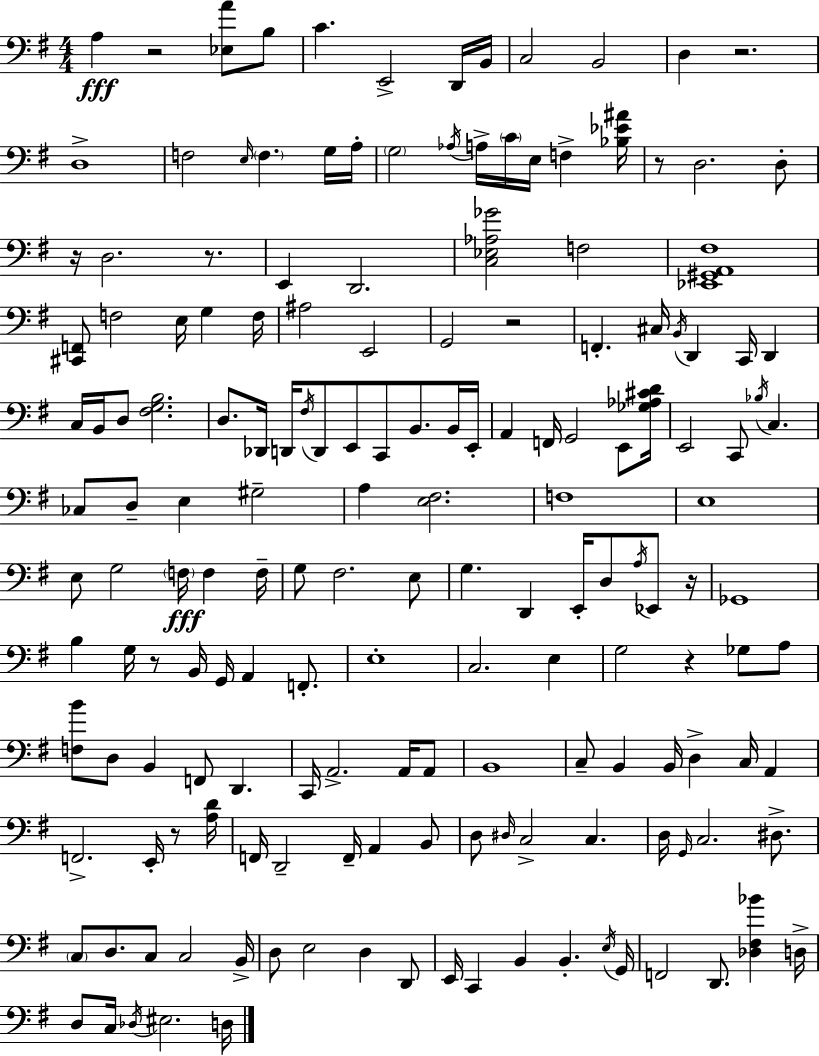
{
  \clef bass
  \numericTimeSignature
  \time 4/4
  \key g \major
  a4\fff r2 <ees a'>8 b8 | c'4. e,2-> d,16 b,16 | c2 b,2 | d4 r2. | \break d1-> | f2 \grace { e16 } \parenthesize f4. g16 a16-. | \parenthesize g2 \acciaccatura { aes16 } a16-> \parenthesize c'16 e16 f4-> <bes ees' ais'>16 | r8 d2. d8-. | \break r16 d2. r8. | e,4 d,2. | <c ees aes ges'>2 f2 | <ees, gis, a, fis>1 | \break <cis, f,>8 f2 e16 g4 f16 | ais2 e,2 | g,2 r2 | f,4.-. cis16 \acciaccatura { b,16 } d,4 c,16 d,4 | \break c16 b,16 d8 <fis g b>2. | d8. des,16 d,16 \acciaccatura { fis16 } d,8 e,8 c,8 b,8. b,16 e,16-. | a,4 f,16 g,2 e,8 <ges aes cis' d'>16 | e,2 c,8 \acciaccatura { bes16 } c4. | \break ces8 d8-- e4 gis2-- | a4 <e fis>2. | f1 | e1 | \break e8 g2 \parenthesize f16\fff f4 f16-- | g8 fis2. e8 | g4. d,4 e,16-. d8 \acciaccatura { a16 } ees,8 r16 | ges,1 | \break b4 g16 r8 b,16 g,16 a,4 f,8.-. | e1-. | c2. e4 | g2 r4 ges8 a8 | \break <f b'>8 d8 b,4 f,8 d,4. | c,16 a,2.-> a,16 a,8 | b,1 | c8-- b,4 b,16 d4-> c16 a,4 | \break f,2.-> e,16-. r8 <a d'>16 | f,16 d,2-- f,16-- a,4 b,8 | d8 \grace { dis16 } c2-> c4. | d16 \grace { g,16 } c2. dis8.-> | \break \parenthesize c8 d8. c8 c2 b,16-> | d8 e2 d4 d,8 | e,16 c,4 b,4 b,4.-. \acciaccatura { e16 } g,16 | f,2 d,8. <des fis bes'>4 d16-> | \break d8 c16 \acciaccatura { des16 } eis2. d16 | \bar "|."
}